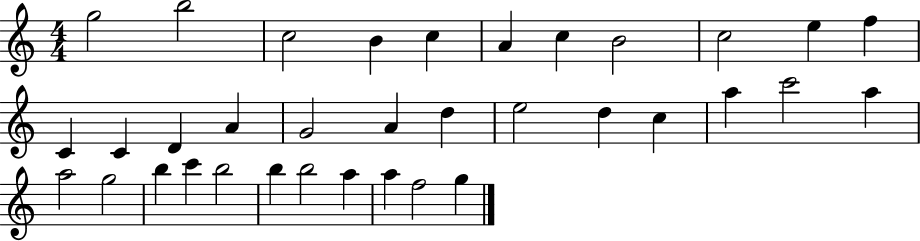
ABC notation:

X:1
T:
M:4/4
L:1/8
K:C
g4 b4 | c4 B2 c2 | A2 c2 B4 | c4 e2 f2 |
C2 C2 D2 A2 | G4 A2 d2 | e4 d2 c2 | a2 c'4 a2 |
a4 g4 | b2 c'2 b4 | b2 b4 a2 | a2 f4 g2 |]